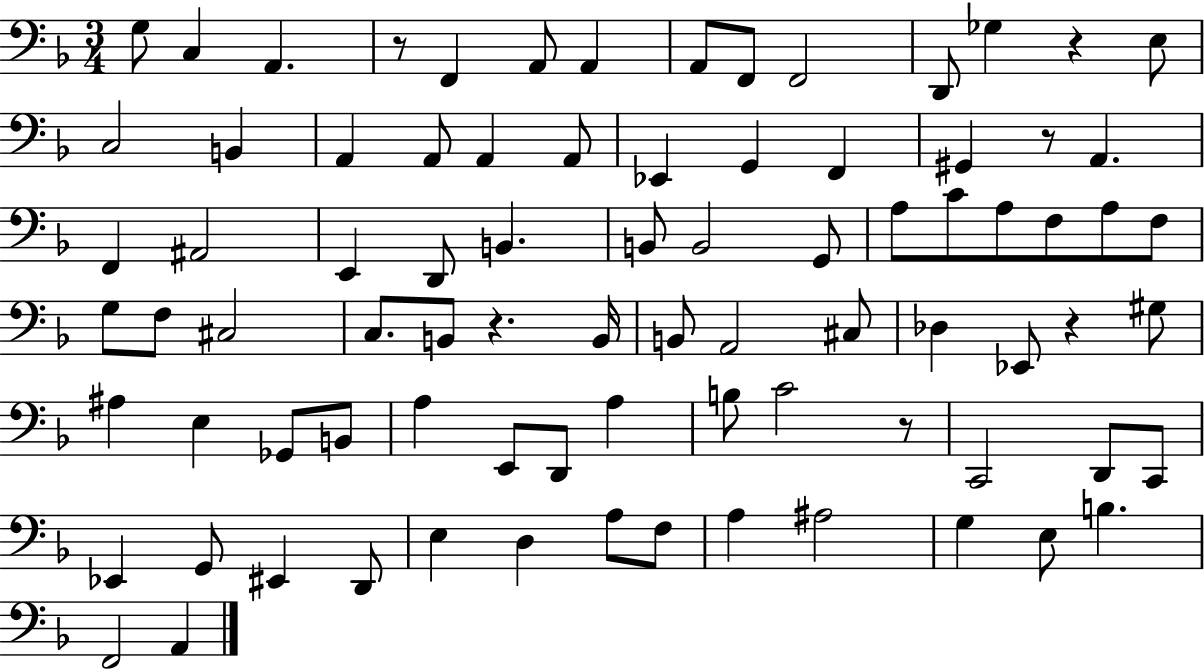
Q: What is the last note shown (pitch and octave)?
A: A2